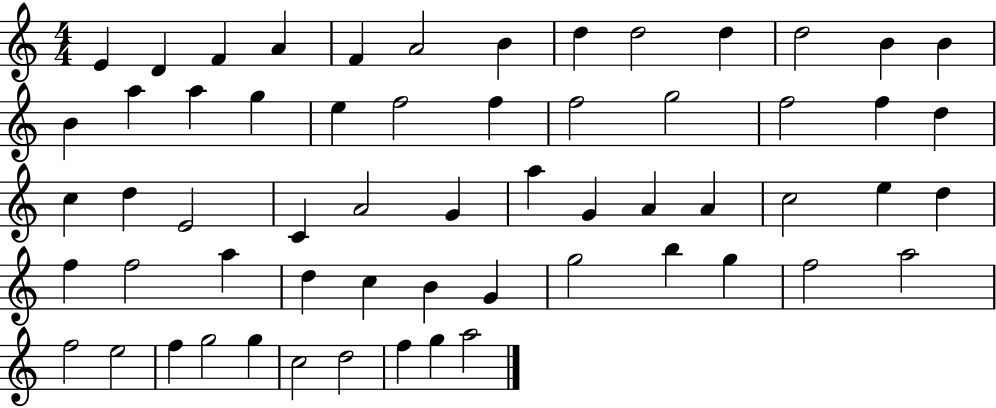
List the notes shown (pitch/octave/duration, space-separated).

E4/q D4/q F4/q A4/q F4/q A4/h B4/q D5/q D5/h D5/q D5/h B4/q B4/q B4/q A5/q A5/q G5/q E5/q F5/h F5/q F5/h G5/h F5/h F5/q D5/q C5/q D5/q E4/h C4/q A4/h G4/q A5/q G4/q A4/q A4/q C5/h E5/q D5/q F5/q F5/h A5/q D5/q C5/q B4/q G4/q G5/h B5/q G5/q F5/h A5/h F5/h E5/h F5/q G5/h G5/q C5/h D5/h F5/q G5/q A5/h